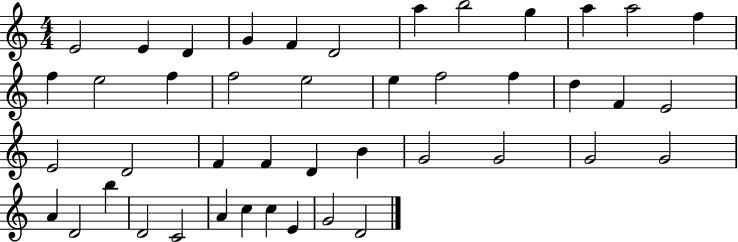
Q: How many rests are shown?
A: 0